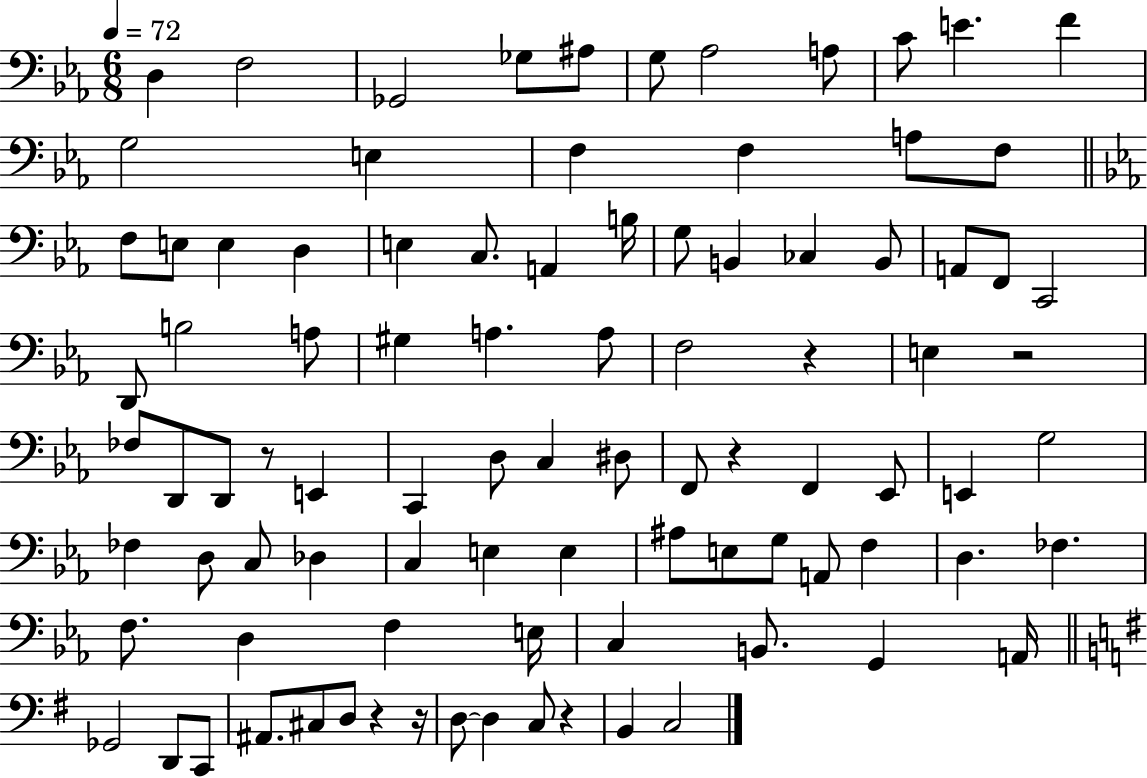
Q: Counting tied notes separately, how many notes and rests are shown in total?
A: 93